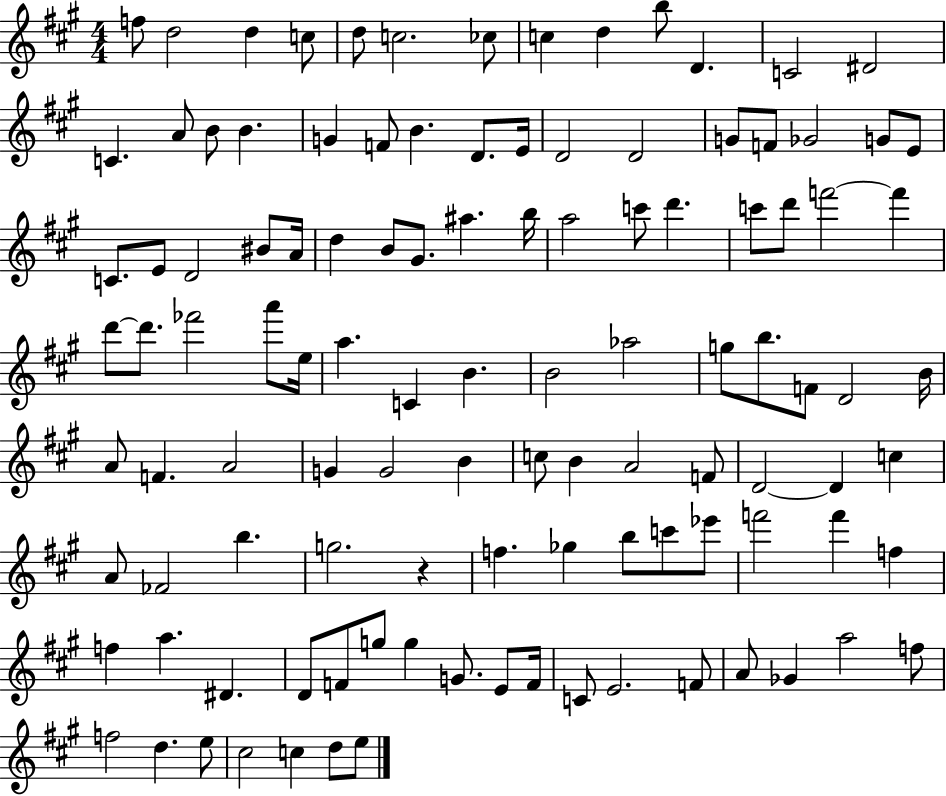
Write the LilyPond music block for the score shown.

{
  \clef treble
  \numericTimeSignature
  \time 4/4
  \key a \major
  f''8 d''2 d''4 c''8 | d''8 c''2. ces''8 | c''4 d''4 b''8 d'4. | c'2 dis'2 | \break c'4. a'8 b'8 b'4. | g'4 f'8 b'4. d'8. e'16 | d'2 d'2 | g'8 f'8 ges'2 g'8 e'8 | \break c'8. e'8 d'2 bis'8 a'16 | d''4 b'8 gis'8. ais''4. b''16 | a''2 c'''8 d'''4. | c'''8 d'''8 f'''2~ f'''4 | \break d'''8~ d'''8. fes'''2 a'''8 e''16 | a''4. c'4 b'4. | b'2 aes''2 | g''8 b''8. f'8 d'2 b'16 | \break a'8 f'4. a'2 | g'4 g'2 b'4 | c''8 b'4 a'2 f'8 | d'2~ d'4 c''4 | \break a'8 fes'2 b''4. | g''2. r4 | f''4. ges''4 b''8 c'''8 ees'''8 | f'''2 f'''4 f''4 | \break f''4 a''4. dis'4. | d'8 f'8 g''8 g''4 g'8. e'8 f'16 | c'8 e'2. f'8 | a'8 ges'4 a''2 f''8 | \break f''2 d''4. e''8 | cis''2 c''4 d''8 e''8 | \bar "|."
}